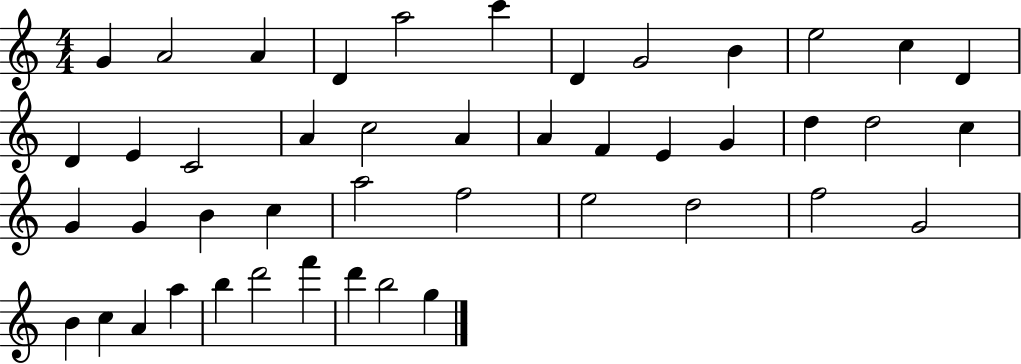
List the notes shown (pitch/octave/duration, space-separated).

G4/q A4/h A4/q D4/q A5/h C6/q D4/q G4/h B4/q E5/h C5/q D4/q D4/q E4/q C4/h A4/q C5/h A4/q A4/q F4/q E4/q G4/q D5/q D5/h C5/q G4/q G4/q B4/q C5/q A5/h F5/h E5/h D5/h F5/h G4/h B4/q C5/q A4/q A5/q B5/q D6/h F6/q D6/q B5/h G5/q